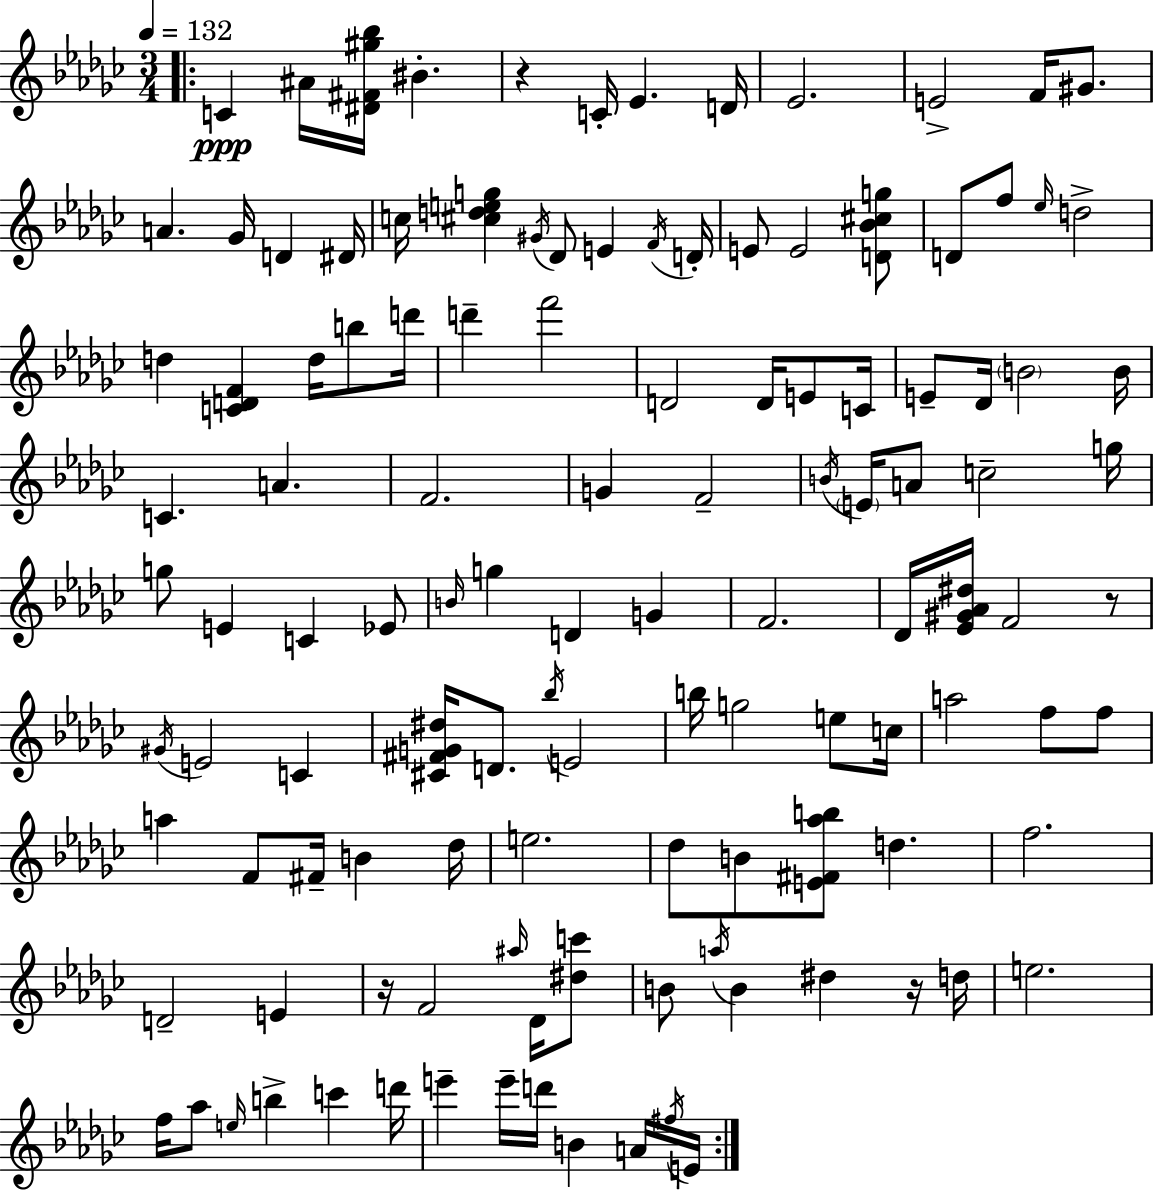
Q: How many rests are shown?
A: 4